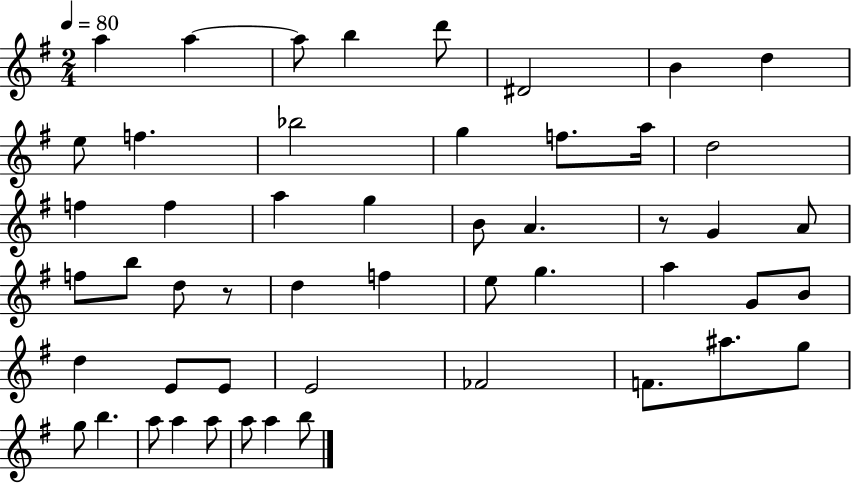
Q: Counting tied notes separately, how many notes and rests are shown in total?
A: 51